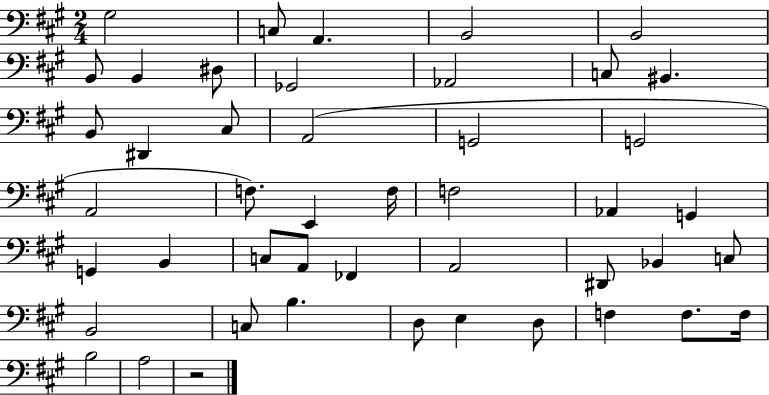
G#3/h C3/e A2/q. B2/h B2/h B2/e B2/q D#3/e Gb2/h Ab2/h C3/e B#2/q. B2/e D#2/q C#3/e A2/h G2/h G2/h A2/h F3/e. E2/q F3/s F3/h Ab2/q G2/q G2/q B2/q C3/e A2/e Fb2/q A2/h D#2/e Bb2/q C3/e B2/h C3/e B3/q. D3/e E3/q D3/e F3/q F3/e. F3/s B3/h A3/h R/h